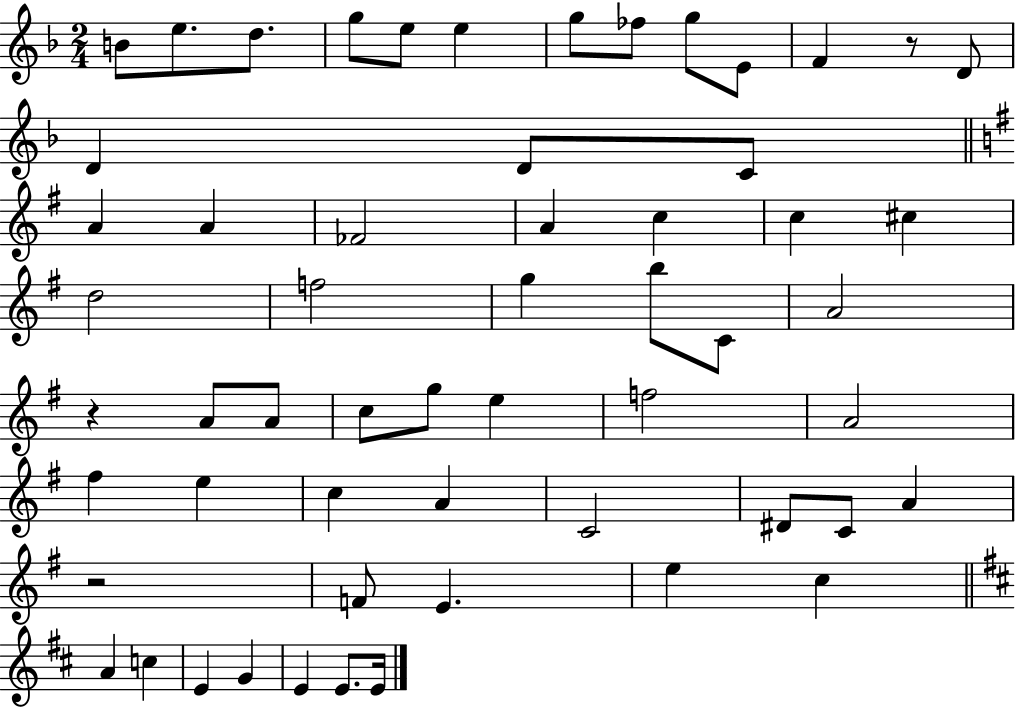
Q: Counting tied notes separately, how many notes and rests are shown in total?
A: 57